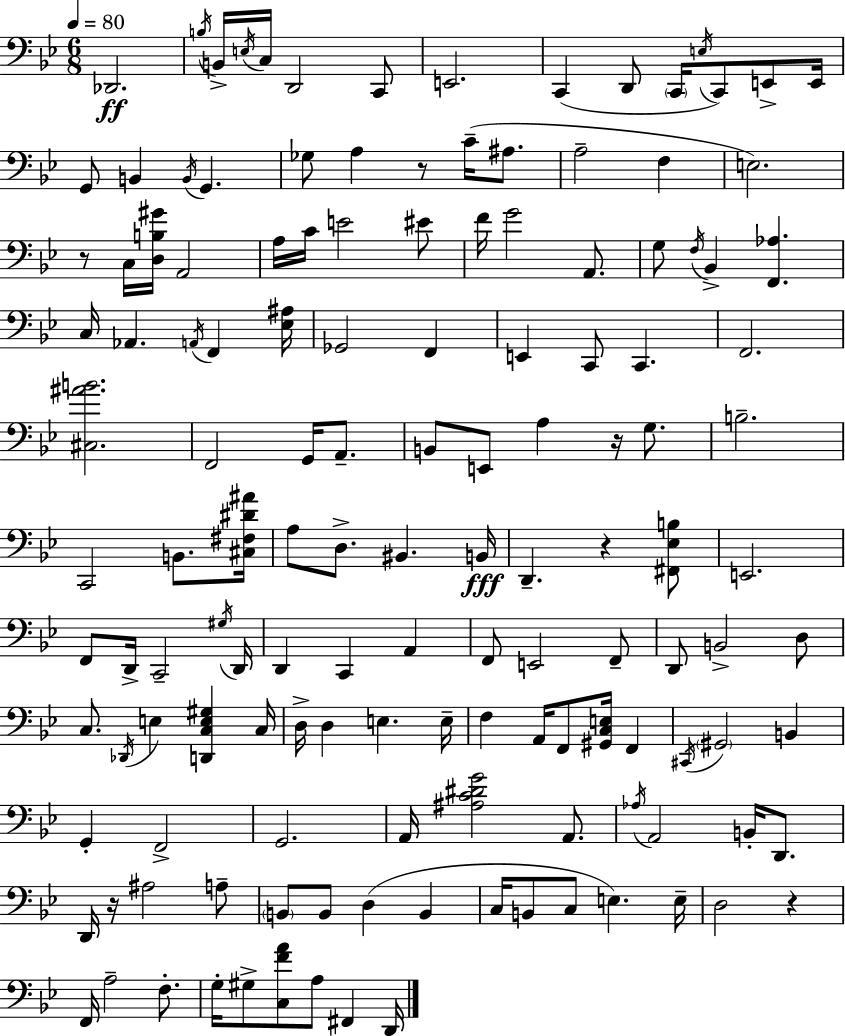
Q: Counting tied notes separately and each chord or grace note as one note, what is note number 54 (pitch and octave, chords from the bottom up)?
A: G2